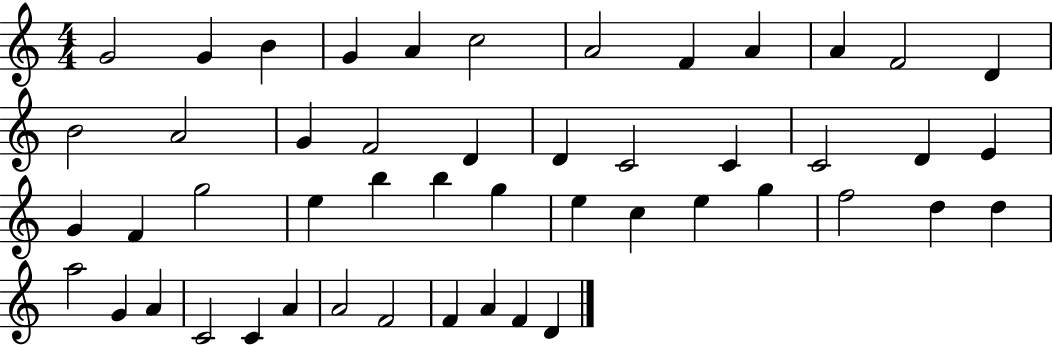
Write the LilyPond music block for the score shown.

{
  \clef treble
  \numericTimeSignature
  \time 4/4
  \key c \major
  g'2 g'4 b'4 | g'4 a'4 c''2 | a'2 f'4 a'4 | a'4 f'2 d'4 | \break b'2 a'2 | g'4 f'2 d'4 | d'4 c'2 c'4 | c'2 d'4 e'4 | \break g'4 f'4 g''2 | e''4 b''4 b''4 g''4 | e''4 c''4 e''4 g''4 | f''2 d''4 d''4 | \break a''2 g'4 a'4 | c'2 c'4 a'4 | a'2 f'2 | f'4 a'4 f'4 d'4 | \break \bar "|."
}